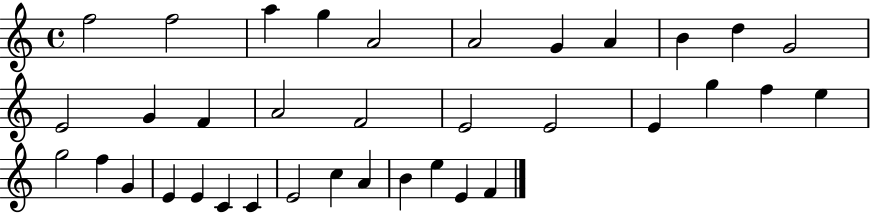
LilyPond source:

{
  \clef treble
  \time 4/4
  \defaultTimeSignature
  \key c \major
  f''2 f''2 | a''4 g''4 a'2 | a'2 g'4 a'4 | b'4 d''4 g'2 | \break e'2 g'4 f'4 | a'2 f'2 | e'2 e'2 | e'4 g''4 f''4 e''4 | \break g''2 f''4 g'4 | e'4 e'4 c'4 c'4 | e'2 c''4 a'4 | b'4 e''4 e'4 f'4 | \break \bar "|."
}